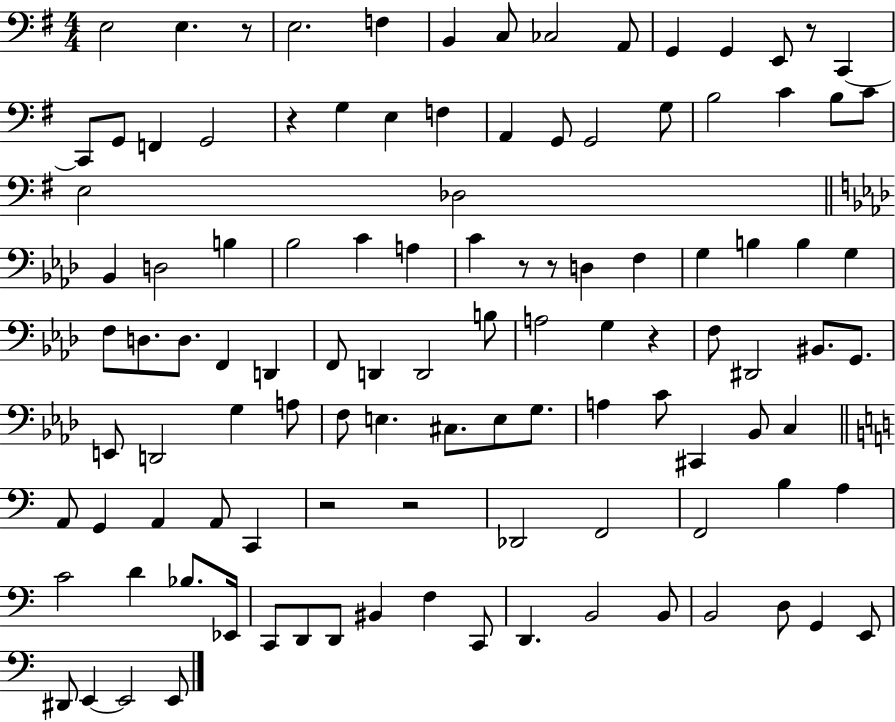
E3/h E3/q. R/e E3/h. F3/q B2/q C3/e Cb3/h A2/e G2/q G2/q E2/e R/e C2/q C2/e G2/e F2/q G2/h R/q G3/q E3/q F3/q A2/q G2/e G2/h G3/e B3/h C4/q B3/e C4/e E3/h Db3/h Bb2/q D3/h B3/q Bb3/h C4/q A3/q C4/q R/e R/e D3/q F3/q G3/q B3/q B3/q G3/q F3/e D3/e. D3/e. F2/q D2/q F2/e D2/q D2/h B3/e A3/h G3/q R/q F3/e D#2/h B#2/e. G2/e. E2/e D2/h G3/q A3/e F3/e E3/q. C#3/e. E3/e G3/e. A3/q C4/e C#2/q Bb2/e C3/q A2/e G2/q A2/q A2/e C2/q R/h R/h Db2/h F2/h F2/h B3/q A3/q C4/h D4/q Bb3/e. Eb2/s C2/e D2/e D2/e B#2/q F3/q C2/e D2/q. B2/h B2/e B2/h D3/e G2/q E2/e D#2/e E2/q E2/h E2/e